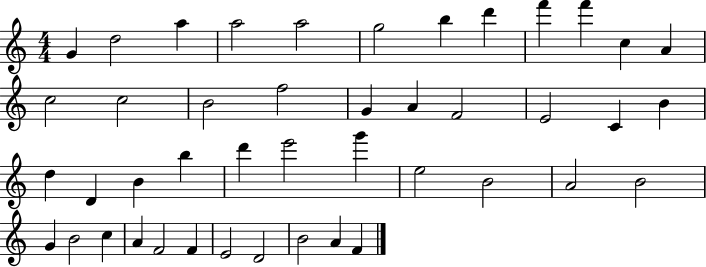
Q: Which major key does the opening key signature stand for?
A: C major